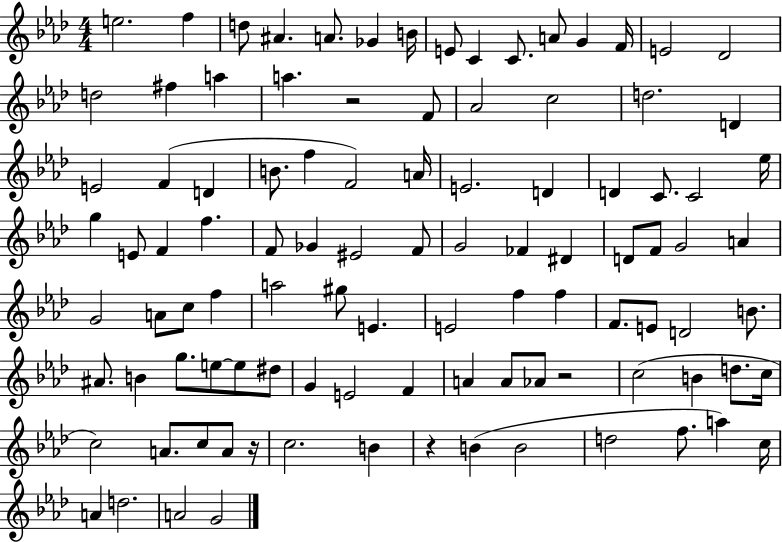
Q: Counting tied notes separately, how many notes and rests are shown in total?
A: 102